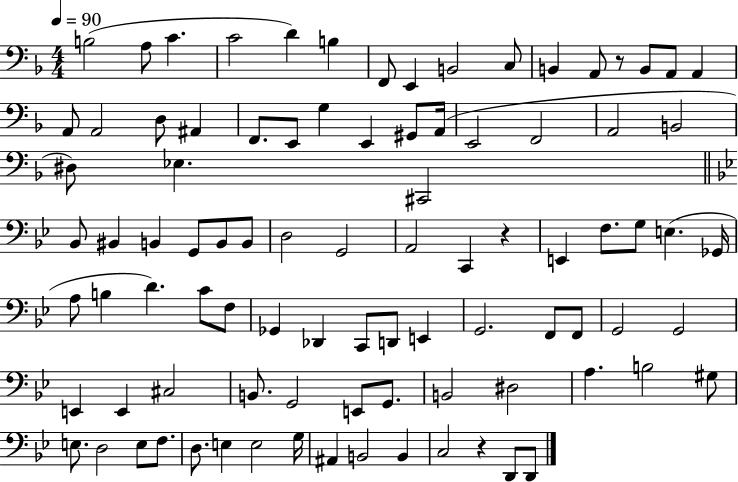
X:1
T:
M:4/4
L:1/8
Q:1/4=90
K:F clef=bass
(=B,4 A, C3 | C4 D2) =B,2 | F,, E,,2 =B,,4 C, | =B,,2 A,, z =B,, A,, A,,2 |
A,, A,,4 D, ^A,,2 | F,,3/2 E,, G,2 E,,2 ^G,, (A,,/2 | E,,4 F,,4 | A,,4 =B,,4 |
^D,) _E,3 ^C,,4 ||
K:Bb clef=bass
B,, ^B,,2 =B,,2 G,, =B,, =B,, | D,4 G,,4 | A,,4 C,,2 z2 | =E,,2 F,3/2 G, (=E,3 _G,,/2 |
A, =B,2 D3) C F, | _G,,2 _D,,2 C,, =D,, =E,,2 | G,,6 F,, F,, | G,,4 G,,4 |
=E,,2 =E,,2 ^C,4 | =B,,3/2 G,,4 =E,, G,,3/2 | =B,,4 ^D,4 | A,3 =B,4 ^G, |
=E,3/2 D,4 =E, F,3/2 | D,3/2 =E,2 =E,4 G,/2 | ^A,,2 =B,,4 =B,,2 | C,4 z2 D,, D,, |]